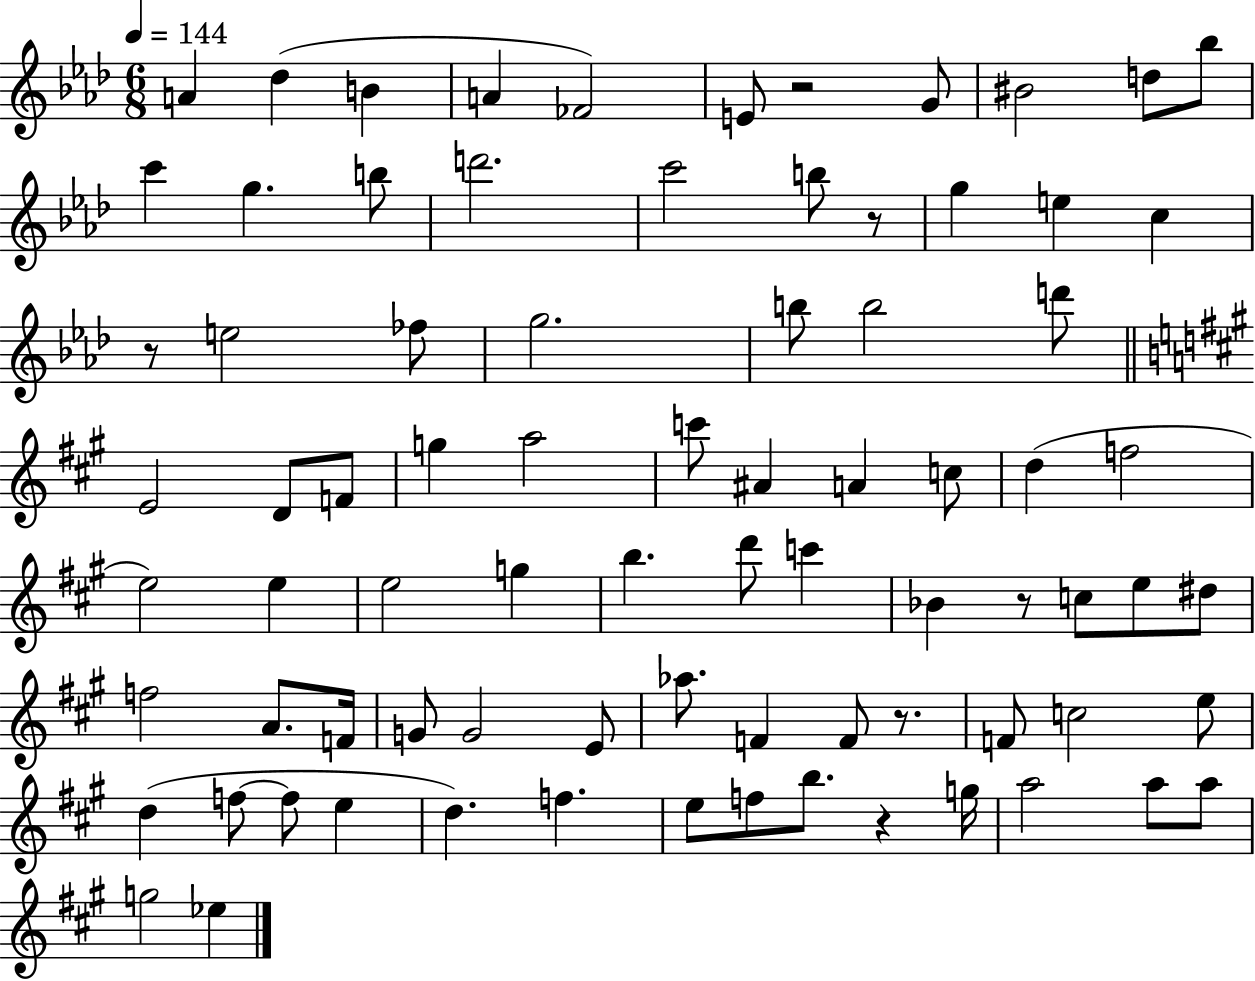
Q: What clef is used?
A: treble